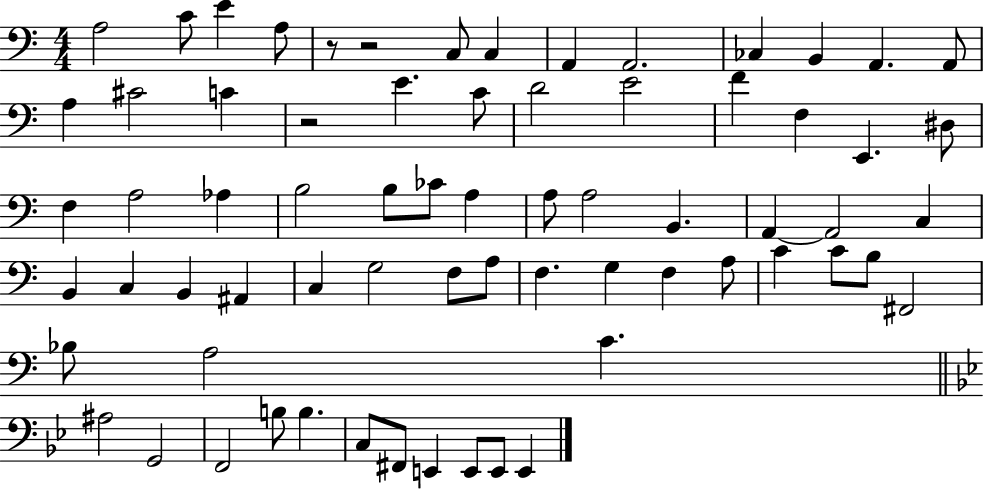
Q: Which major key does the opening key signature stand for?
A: C major